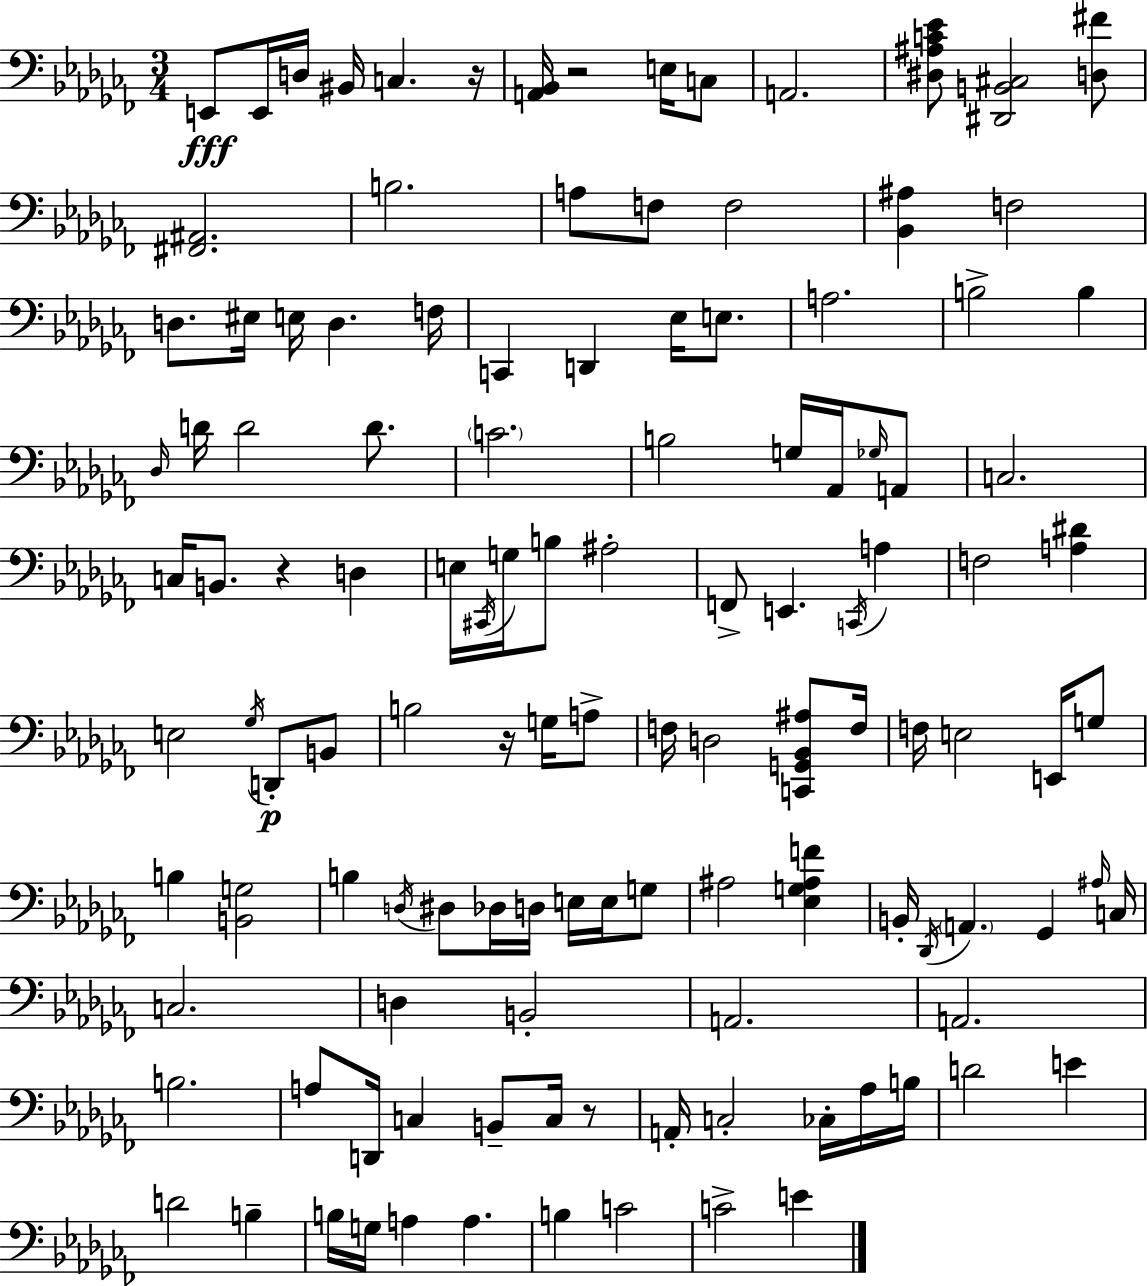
{
  \clef bass
  \numericTimeSignature
  \time 3/4
  \key aes \minor
  e,8\fff e,16 d16 bis,16 c4. r16 | <a, bes,>16 r2 e16 c8 | a,2. | <dis ais c' ees'>8 <dis, b, cis>2 <d fis'>8 | \break <fis, ais,>2. | b2. | a8 f8 f2 | <bes, ais>4 f2 | \break d8. eis16 e16 d4. f16 | c,4 d,4 ees16 e8. | a2. | b2-> b4 | \break \grace { des16 } d'16 d'2 d'8. | \parenthesize c'2. | b2 g16 aes,16 \grace { ges16 } a,8 | c2. | \break c16 b,8. r4 d4 | e16 \acciaccatura { cis,16 } g16 b8 ais2-. | f,8-> e,4. \acciaccatura { c,16 } a4 | f2 <a dis'>4 | \break e2 \acciaccatura { ges16 } d,8-.\p b,8 | b2 r16 g16 a8-> | f16 d2 <c, g, bes, ais>8 f16 | f16 e2 e,16 g8 | \break b4 <b, g>2 | b4 \acciaccatura { d16 } dis8 des16 d16 e16 e16 g8 | ais2 <ees g ais f'>4 | b,16-. \acciaccatura { des,16 } \parenthesize a,4. ges,4 \grace { ais16 } c16 | \break c2. | d4 b,2-. | a,2. | a,2. | \break b2. | a8 d,16 c4 b,8-- c16 r8 | a,16-. c2-. ces16-. aes16 b16 | d'2 e'4 | \break d'2 b4-- | b16 g16 a4 a4. | b4 c'2 | c'2-> e'4 | \break \bar "|."
}